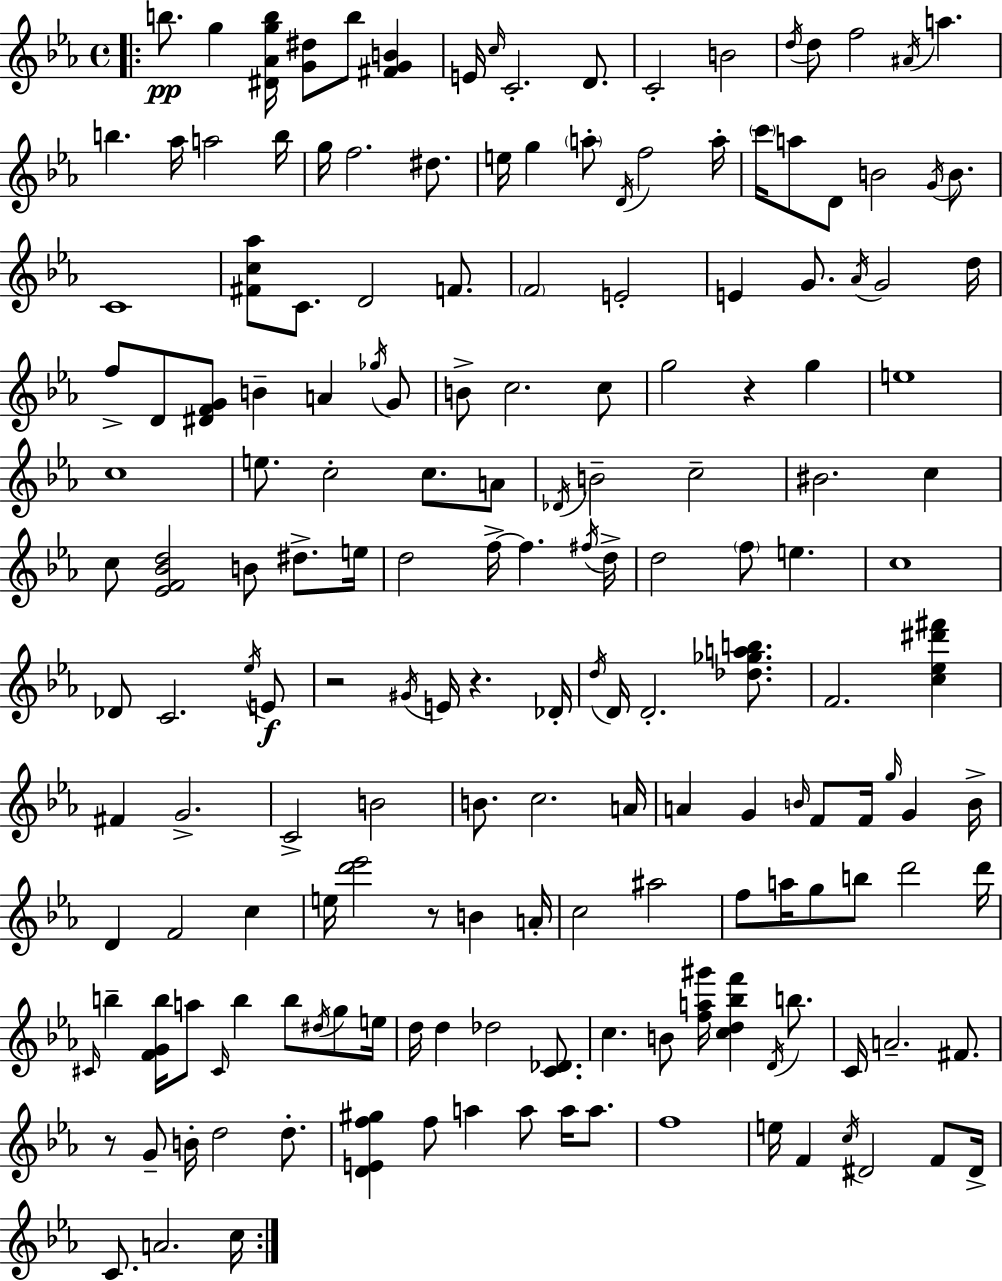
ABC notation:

X:1
T:
M:C
L:1/8
K:Eb
|: !pp!=b3/2 g2 [^DAg=b]/2 [G^d] =b [^FG=B]2 | =E/2 {c/2} .C6 D3/2 | .C4 =B4 | {/d/2} d f4 {/^A/2} =a3 |
=b3 a/2 =a4 =b/2 | g/2 f6 ^d3/2 | =e/2 g2 .=a {/D/2} f4 .=a/2 | c'/2 =a D =B4 {/G/2} =B3/2 |
C8 | [^Fca] C3/2 D4 =F3/2 | F4 .=E4 | =E2 G3/2 {/A/2} G4 d/2 |
!accent!f D [^DFG] !tenuto!=B2 =A2 {/_g/2} =G | !accent!=B c6 c | g4 z2 g2 | =e8 |
c8 | =e3/2 .c4 c3/2 =A | {/_D/2} !tenuto!=B4 !tenuto!c4 | ^B6 c2 |
c [EFBd]4 =B !accent!^d3/2 =e/2 | d4 !accent!f/2- f3 {/^f/2} !accent!d/2 | d4 f =e3 | c8 |
_D C6 {/e/2} !f!=E | z4 {/^G/2} =E/2 z3 ._D/2 | {/d/2} D/2 .D6 [_d_g=a=b]3/2 | F6 [ce^d'^f']2 |
^F2 !accent!G6 | !accent!C4 =B4 | =B3/2 c6 =A/2 | =A2 G2 {=B/2} F F/2 {g/2} G2 !accent!=B/2 |
D2 F4 c2 | =e/2 [d'_e']4 z =B2 .=A/2 | c4 ^a4 | f =a/2 g =b d'4 d'/2 |
{^C/2} !tenuto!=b2 [FG=b]/2 =a {^C/2} =b2 =b {/^d/2} g =e/2 | d/2 d2 _d4 [C_D]3/2 | c3 =B [f=a^g']/2 [cd_bf']2 {/D/2} =b3/2 | C/2 !tenuto!=A6 ^F3/2 |
z !tenuto!G .=B/2 d4 .d3/2 | [D=Ef^g]2 f =a2 =a =a/2 =a3/2 | f8 | =e/2 F2 {/c/2} ^D4 F !accent!^D/2 |
C3/2 =A6 c/2 :|